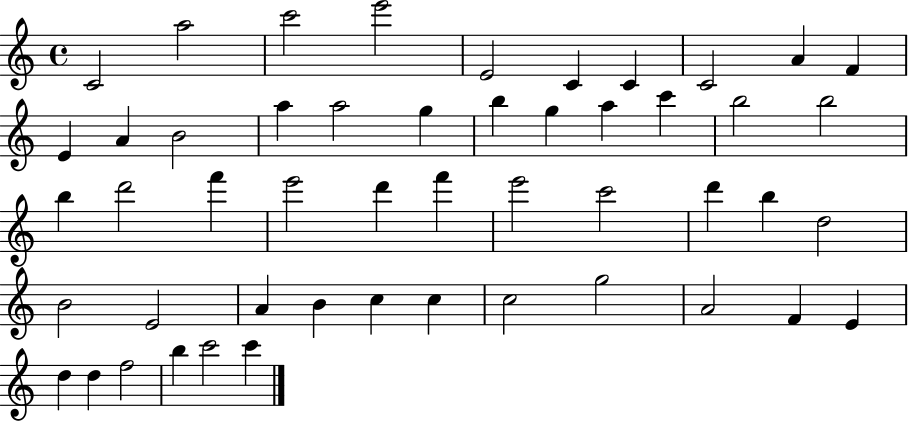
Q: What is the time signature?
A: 4/4